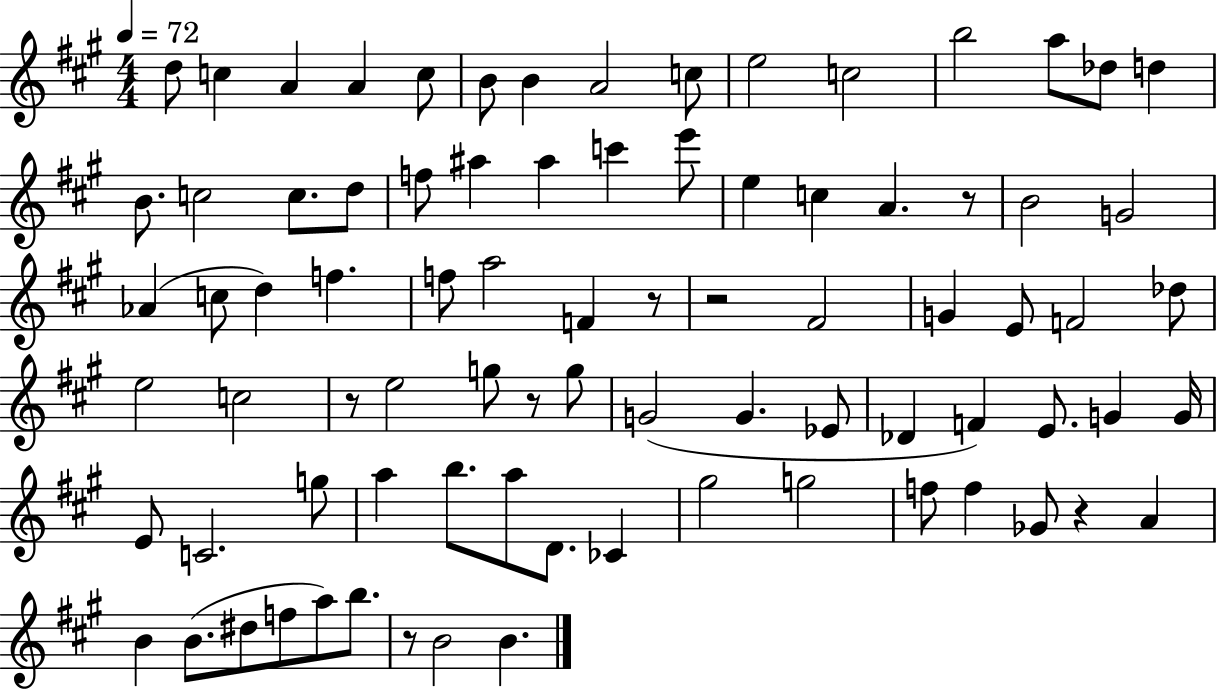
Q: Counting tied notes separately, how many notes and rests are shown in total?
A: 83